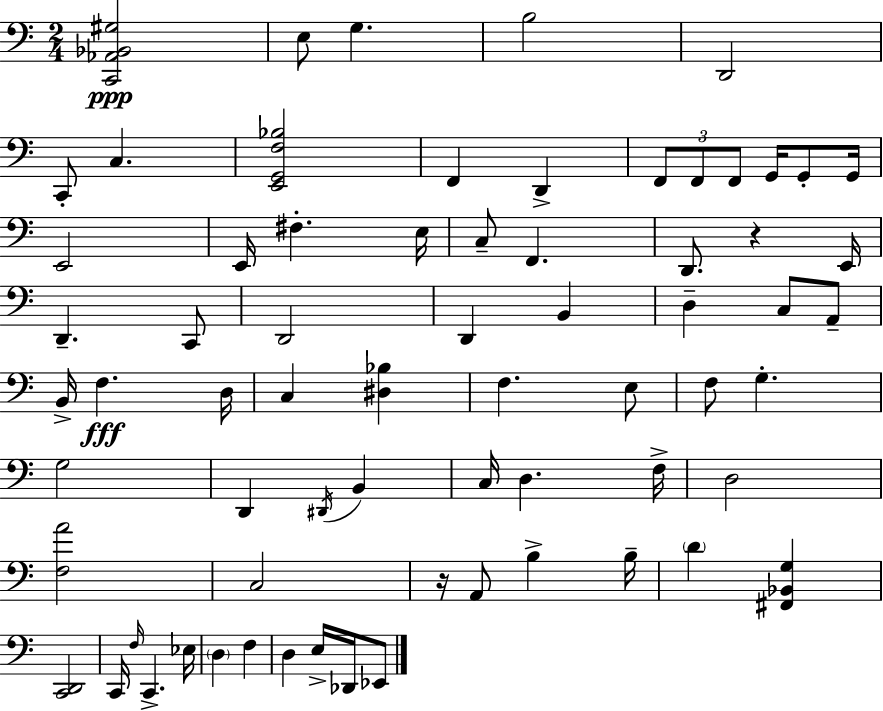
{
  \clef bass
  \numericTimeSignature
  \time 2/4
  \key a \minor
  <c, aes, bes, gis>2\ppp | e8 g4. | b2 | d,2 | \break c,8-. c4. | <e, g, f bes>2 | f,4 d,4-> | \tuplet 3/2 { f,8 f,8 f,8 } g,16 g,8-. g,16 | \break e,2 | e,16 fis4.-. e16 | c8-- f,4. | d,8. r4 e,16 | \break d,4.-- c,8 | d,2 | d,4 b,4 | d4-- c8 a,8-- | \break b,16-> f4.\fff d16 | c4 <dis bes>4 | f4. e8 | f8 g4.-. | \break g2 | d,4 \acciaccatura { dis,16 } b,4 | c16 d4. f16-> | d2 | \break <f a'>2 | c2 | r16 a,8 b4-> b16-- | \parenthesize d'4 <fis, bes, g>4 | \break <c, d,>2 | c,16 \grace { f16 } c,4.-> ees16 | \parenthesize d4 f4 | d4 e16-> des,16 ees,8 | \break \bar "|."
}